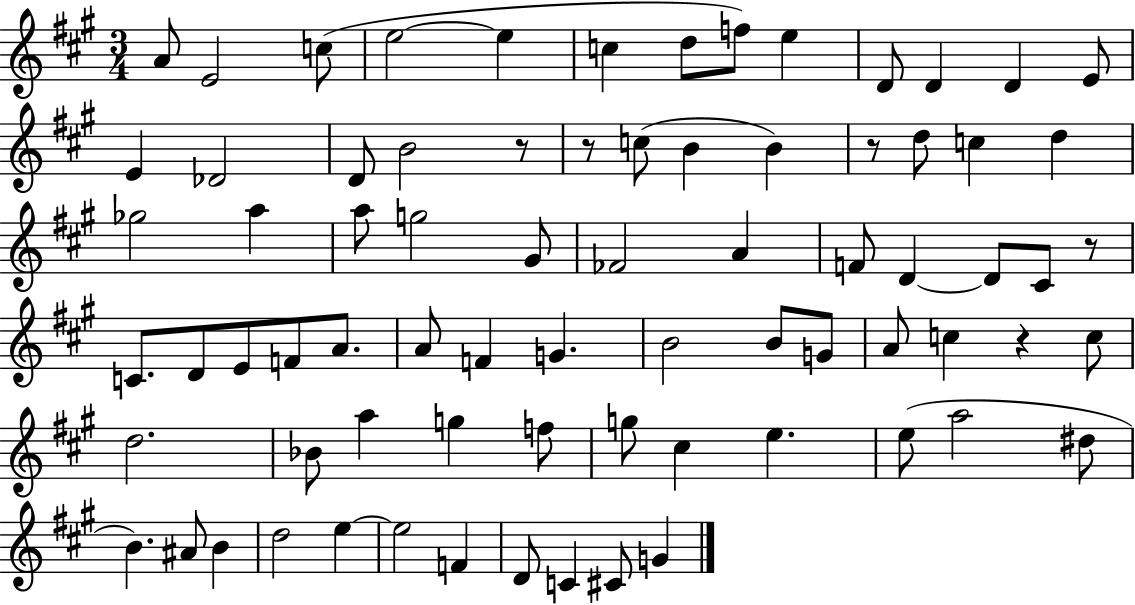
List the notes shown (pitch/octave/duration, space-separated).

A4/e E4/h C5/e E5/h E5/q C5/q D5/e F5/e E5/q D4/e D4/q D4/q E4/e E4/q Db4/h D4/e B4/h R/e R/e C5/e B4/q B4/q R/e D5/e C5/q D5/q Gb5/h A5/q A5/e G5/h G#4/e Fb4/h A4/q F4/e D4/q D4/e C#4/e R/e C4/e. D4/e E4/e F4/e A4/e. A4/e F4/q G4/q. B4/h B4/e G4/e A4/e C5/q R/q C5/e D5/h. Bb4/e A5/q G5/q F5/e G5/e C#5/q E5/q. E5/e A5/h D#5/e B4/q. A#4/e B4/q D5/h E5/q E5/h F4/q D4/e C4/q C#4/e G4/q